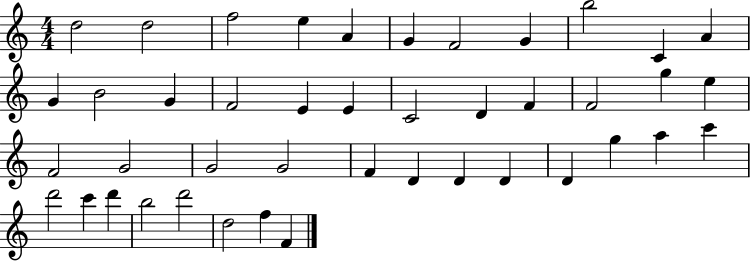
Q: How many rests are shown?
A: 0